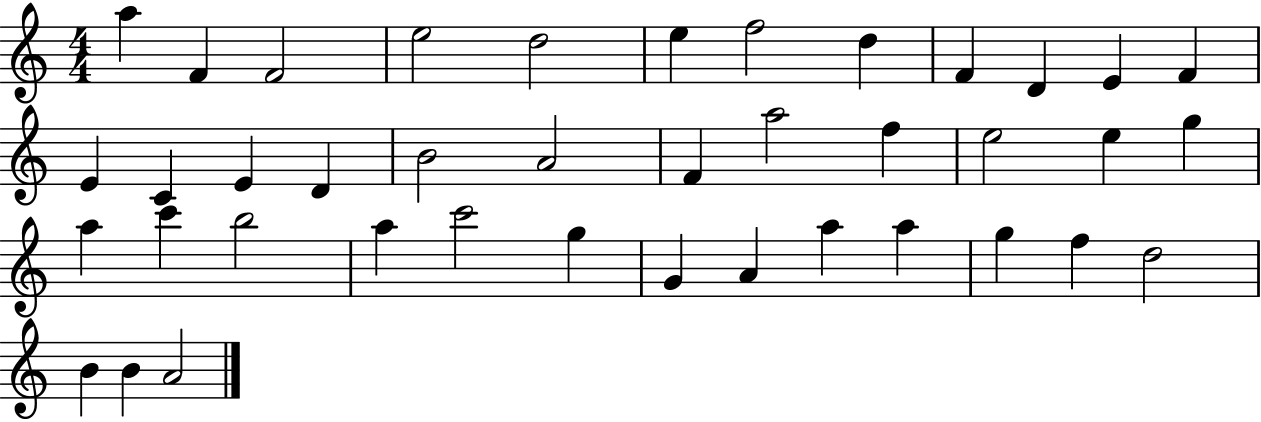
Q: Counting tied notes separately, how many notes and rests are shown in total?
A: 40